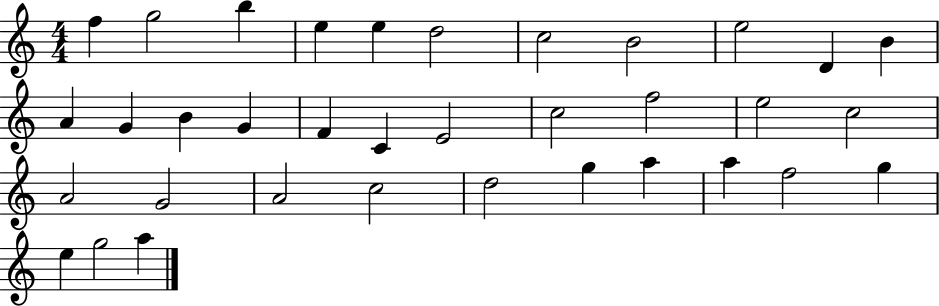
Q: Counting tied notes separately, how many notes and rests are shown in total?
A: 35